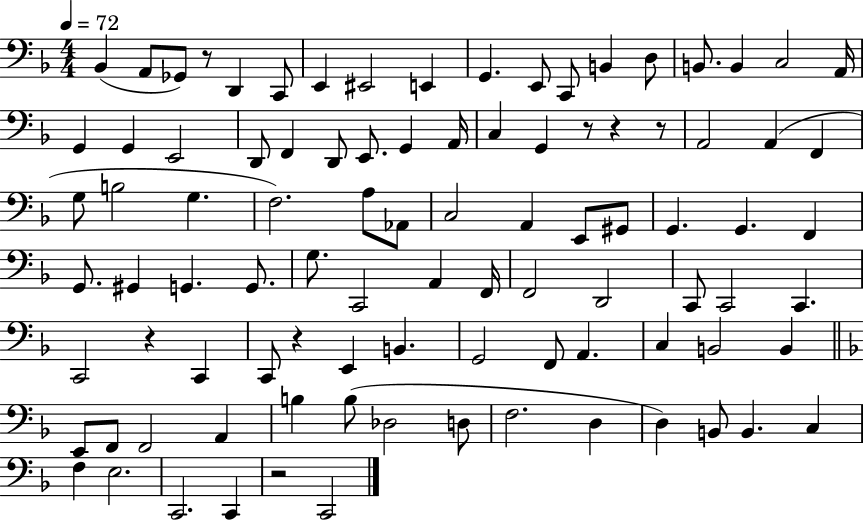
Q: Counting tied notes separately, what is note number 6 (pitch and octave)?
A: E2